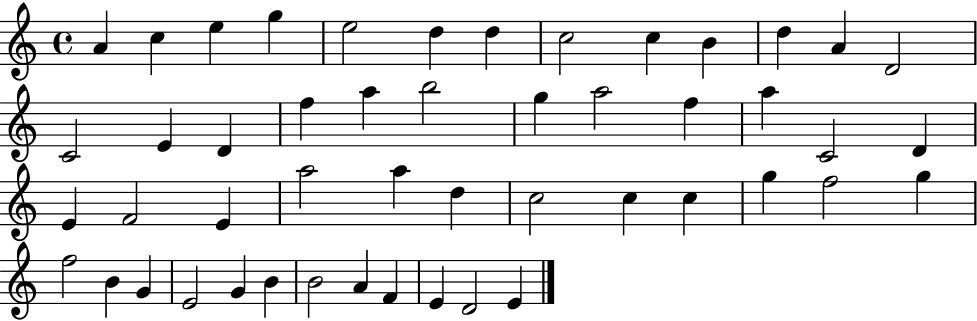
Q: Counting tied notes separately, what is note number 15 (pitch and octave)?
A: E4